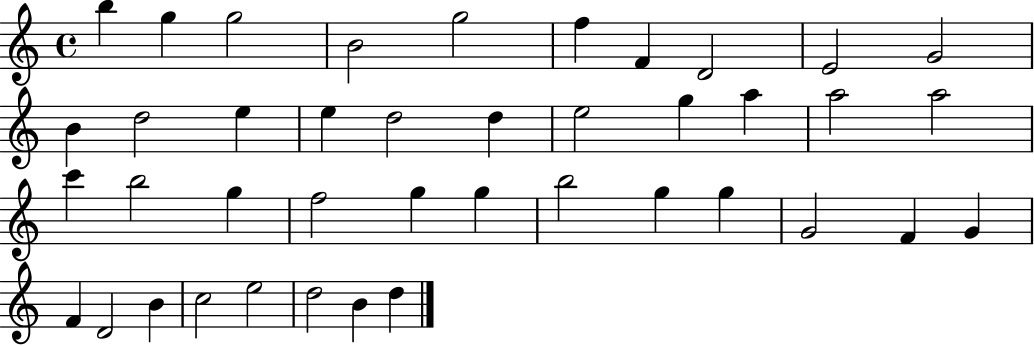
B5/q G5/q G5/h B4/h G5/h F5/q F4/q D4/h E4/h G4/h B4/q D5/h E5/q E5/q D5/h D5/q E5/h G5/q A5/q A5/h A5/h C6/q B5/h G5/q F5/h G5/q G5/q B5/h G5/q G5/q G4/h F4/q G4/q F4/q D4/h B4/q C5/h E5/h D5/h B4/q D5/q